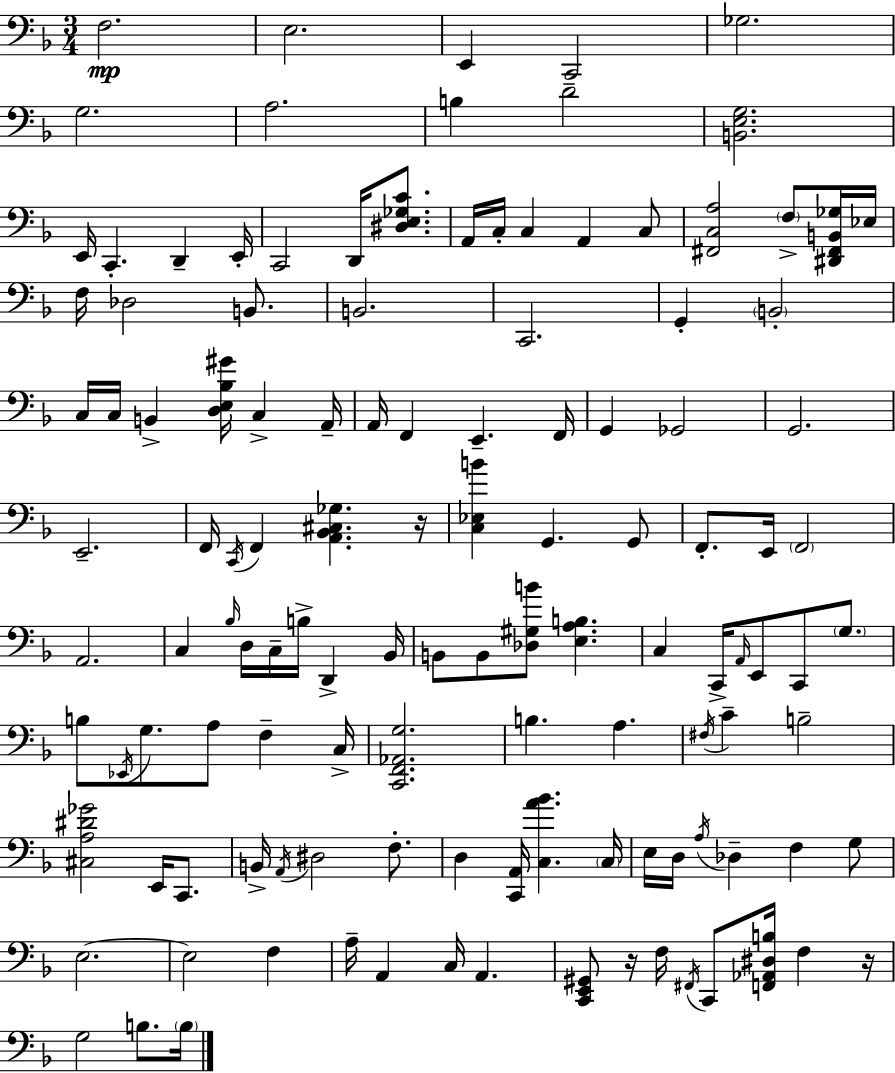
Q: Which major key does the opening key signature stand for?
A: F major